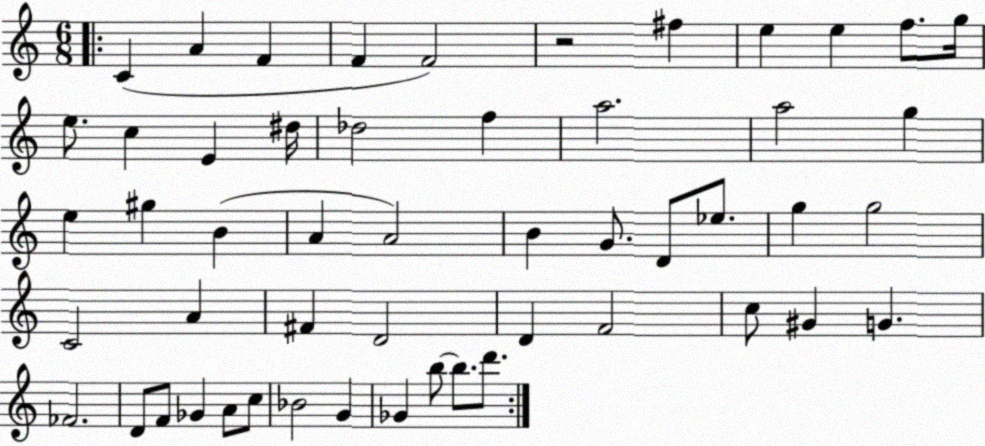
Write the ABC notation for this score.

X:1
T:
M:6/8
L:1/8
K:C
|: (C2 A2 F2 | F2 F4) | z4 ^f2 | e2 e2 f3/2 g/2 |
e3/2 c2 E2 ^d/2 | _d4 f2 | a6 | a4 g2 |
e2 ^g2 (B2 | A2 A4) | B2 G3/2 D _e3/2 | g2 g4 |
C4 A2 | ^F2 D4 | D2 F4 | c ^G2 =G3 |
_F6 | D F _G2 A c | _B4 G2 | _G2 b- b3/2 d'3/2 :|